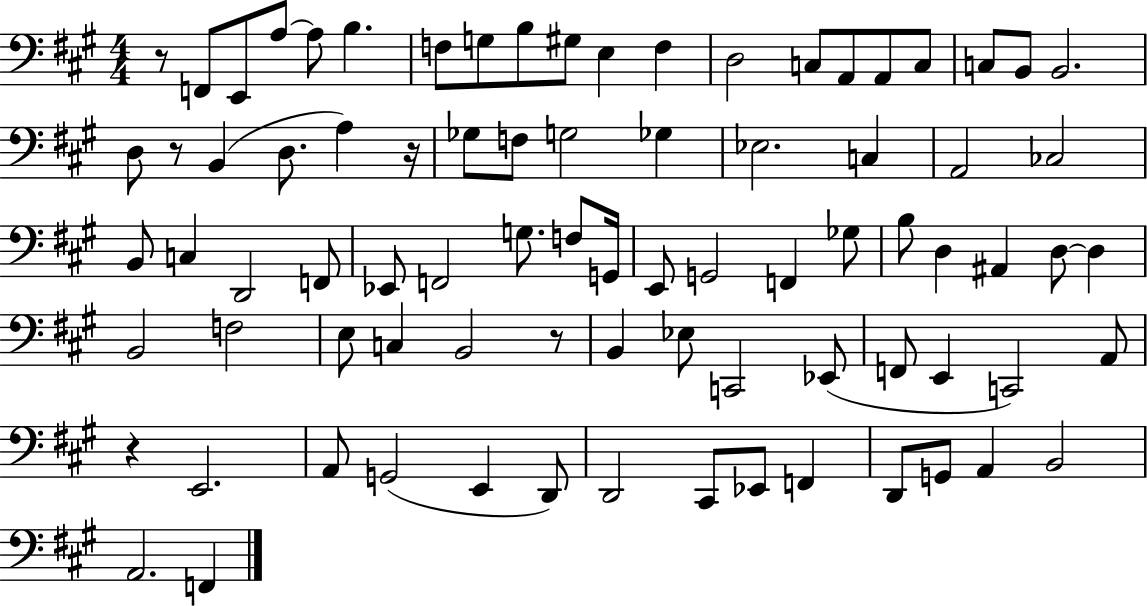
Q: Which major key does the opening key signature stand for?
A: A major